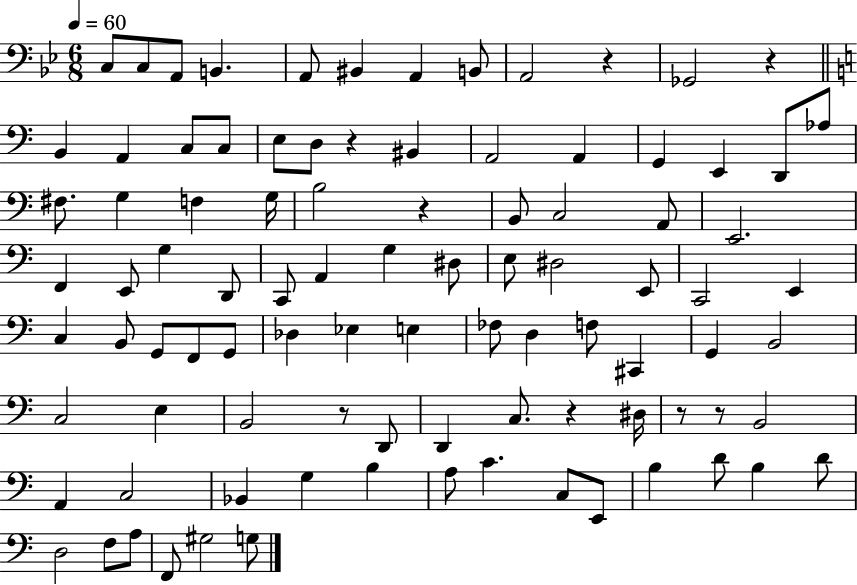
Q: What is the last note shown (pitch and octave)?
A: G3